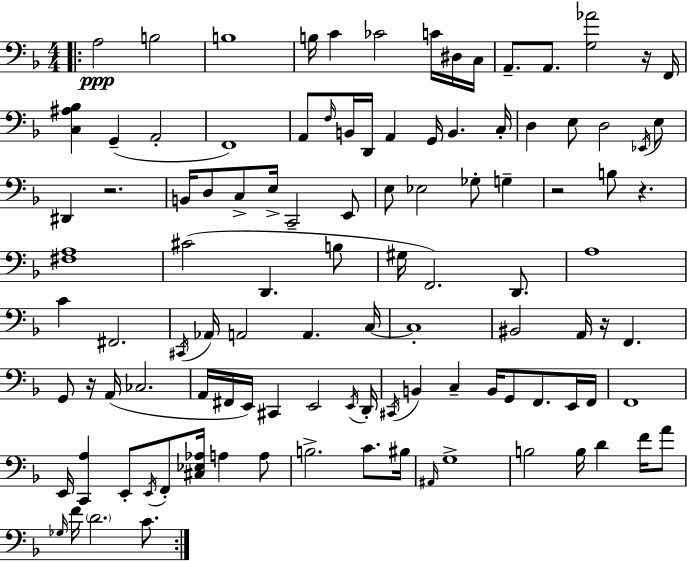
X:1
T:
M:4/4
L:1/8
K:F clef=bass
|: !ppp!A,4 =B,4 | =B,8 | =B,/2 C2 _C4 =C/2 ^D,/2 =C,/2 | !tenuto!A,,3/2 A,,3/2 [G,_A]4 z/2 F,,/2 |
[C,^A,B,]2 (!tenuto!G,,2 .=A,,4 | F,,8) | A,, {F,/2} =B,,/2 D,,/2 A,,2 G,,/2 =B,,3 .C,/2 | D,2 E, D,4 {/_E,,/2} =E, |
^D,,2 z6 | =B,,/2 D, !accent!C, !accent!E,/2 !tenuto!C,,4 E,, | E, _E,4 ._G, !tenuto!=G,2 | z4 =B, z3 |
[^F,A,]8 | (^C4 D,,3 =B, | ^G,/2 F,,6) D,,3/2 | A,8 |
C2 ^F,,6 | {/^C,,/2} _A,,/2 =A,,4 =A,,3 =C,/2- | .C,8 | ^B,,4 A,,/2 z/2 F,,3 |
G,, z/2 (A,,/2 _C,6 | A,,/2 ^F,,/2 E,,/2) ^C,,2 E,,4 {/E,,/2} .D,,/2 | {/^C,,/2} =B,,2 !tenuto!=C,2 =B,,/2 G,, F,,3/2 E,,/2 F,,/2 | F,,8 |
E,,/2 [C,,A,]2 .E,, {/E,,/2} .F,, [^C,_E,_A,]/2 =A,2 =A, | !accent!=B,6 C3/2 ^B,/2 | {^A,,/2} !accent!G,8 | =B,4 =B,/2 D2 F/2 A |
{_G,/2} F/2 D6 C3/2 :|